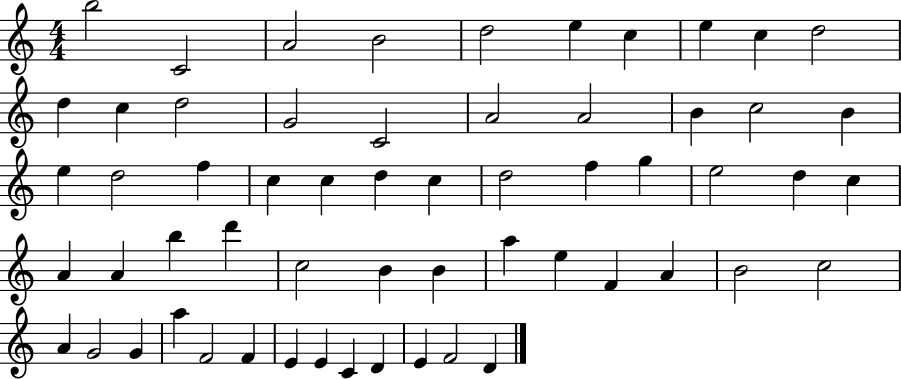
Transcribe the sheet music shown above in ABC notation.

X:1
T:
M:4/4
L:1/8
K:C
b4 C4 | A4 B4 | d4 e2 c2 | e2 c2 d4 |
d2 c2 d4 | G4 C4 | A4 A4 | B2 c4 B2 |
e2 d4 f2 | c2 c2 d2 c2 | d4 f2 g2 | e4 d2 c2 |
A2 A2 b2 d'2 | c4 B2 B2 | a2 e2 F2 A2 | B4 c4 |
A2 G4 G2 | a2 F4 F2 | E2 E2 C2 D2 | E2 F4 D2 |]